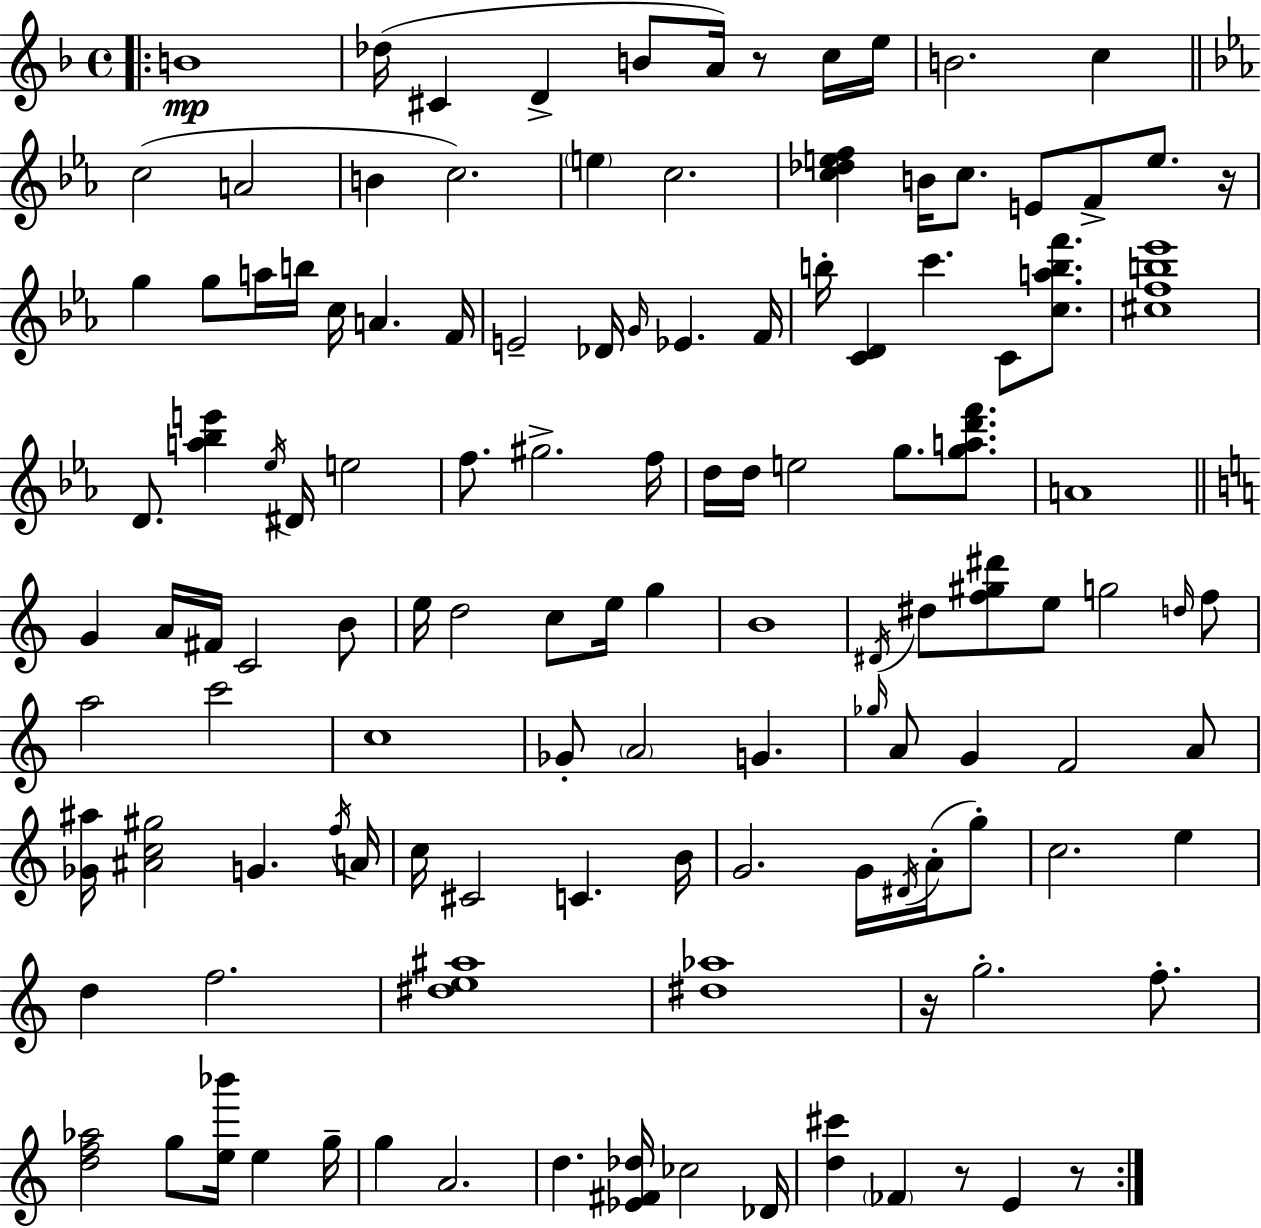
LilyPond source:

{
  \clef treble
  \time 4/4
  \defaultTimeSignature
  \key d \minor
  \repeat volta 2 { \bar ".|:" b'1\mp | des''16( cis'4 d'4-> b'8 a'16) r8 c''16 e''16 | b'2. c''4 | \bar "||" \break \key c \minor c''2( a'2 | b'4 c''2.) | \parenthesize e''4 c''2. | <c'' des'' e'' f''>4 b'16 c''8. e'8 f'8-> e''8. r16 | \break g''4 g''8 a''16 b''16 c''16 a'4. f'16 | e'2-- des'16 \grace { g'16 } ees'4. f'16 | b''16-. <c' d'>4 c'''4. c'8 <c'' a'' b'' f'''>8. | <cis'' f'' b'' ees'''>1 | \break d'8. <a'' bes'' e'''>4 \acciaccatura { ees''16 } dis'16 e''2 | f''8. gis''2.-> f''16 | d''16 d''16 e''2 g''8. <g'' a'' d''' f'''>8. | a'1 | \break \bar "||" \break \key c \major g'4 a'16 fis'16 c'2 b'8 | e''16 d''2 c''8 e''16 g''4 | b'1 | \acciaccatura { dis'16 } dis''8 <f'' gis'' dis'''>8 e''8 g''2 \grace { d''16 } f''8 | \break a''2 c'''2 | c''1 | ges'8-. \parenthesize a'2 g'4. | \grace { ges''16 } a'8 g'4 f'2 a'8 | \break <ges' ais''>16 <ais' c'' gis''>2 g'4. \acciaccatura { f''16 } a'16 | c''16 cis'2 c'4. b'16 | g'2. g'16 \acciaccatura { dis'16 }( a'16-. g''8-.) | c''2. e''4 | \break d''4 f''2. | <dis'' e'' ais''>1 | <dis'' aes''>1 | r16 g''2.-. f''8.-. | \break <d'' f'' aes''>2 g''8 <e'' bes'''>16 e''4 g''16-- | g''4 a'2. | d''4. <ees' fis' des''>16 ces''2 des'16 | <d'' cis'''>4 \parenthesize fes'4 r8 e'4 r8 | \break }
}